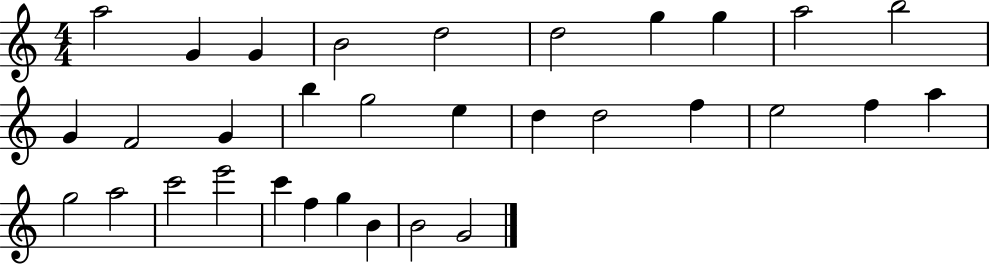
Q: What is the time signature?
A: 4/4